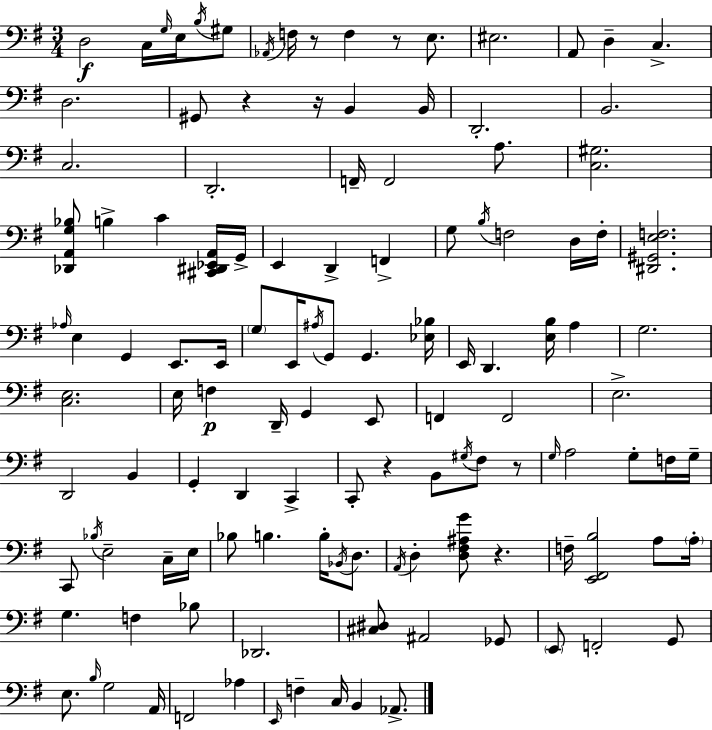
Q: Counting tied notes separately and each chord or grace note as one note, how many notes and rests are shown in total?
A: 124